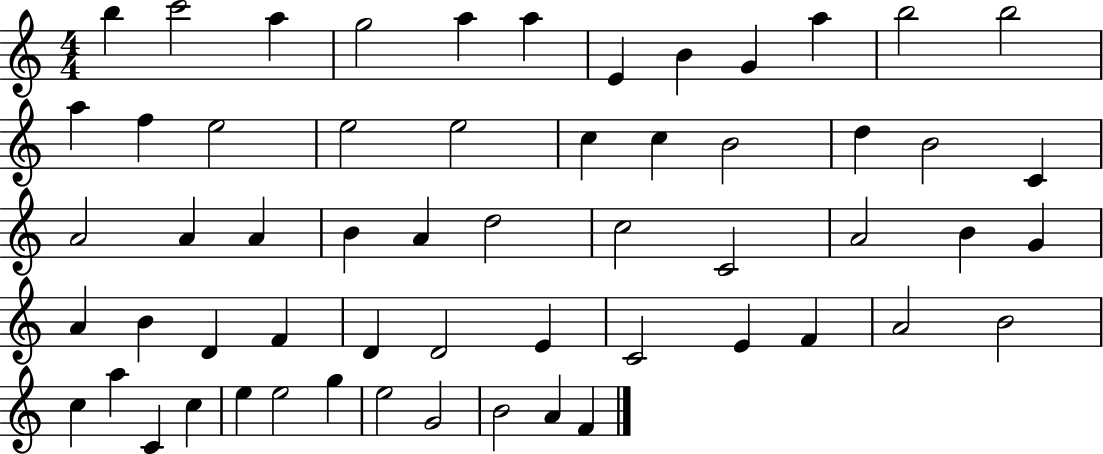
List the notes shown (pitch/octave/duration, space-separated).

B5/q C6/h A5/q G5/h A5/q A5/q E4/q B4/q G4/q A5/q B5/h B5/h A5/q F5/q E5/h E5/h E5/h C5/q C5/q B4/h D5/q B4/h C4/q A4/h A4/q A4/q B4/q A4/q D5/h C5/h C4/h A4/h B4/q G4/q A4/q B4/q D4/q F4/q D4/q D4/h E4/q C4/h E4/q F4/q A4/h B4/h C5/q A5/q C4/q C5/q E5/q E5/h G5/q E5/h G4/h B4/h A4/q F4/q